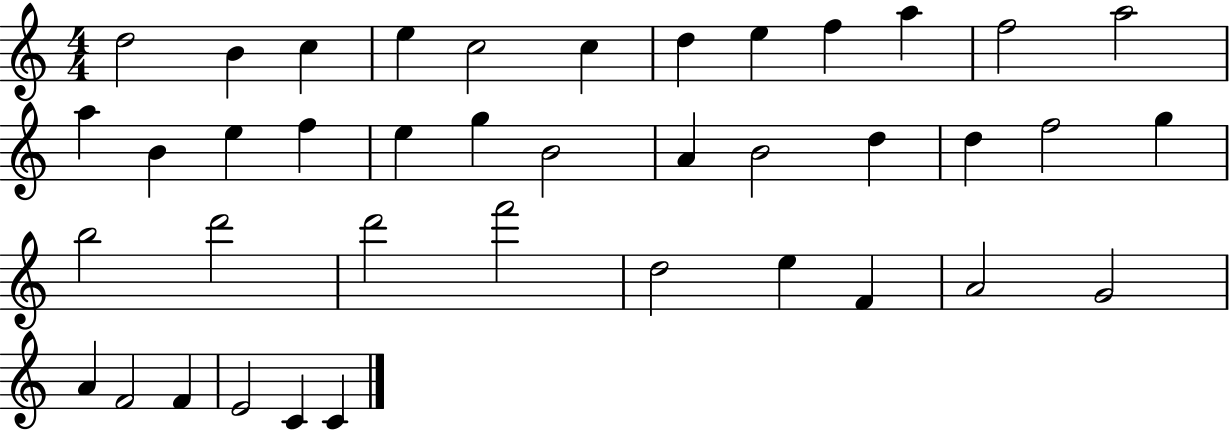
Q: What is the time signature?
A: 4/4